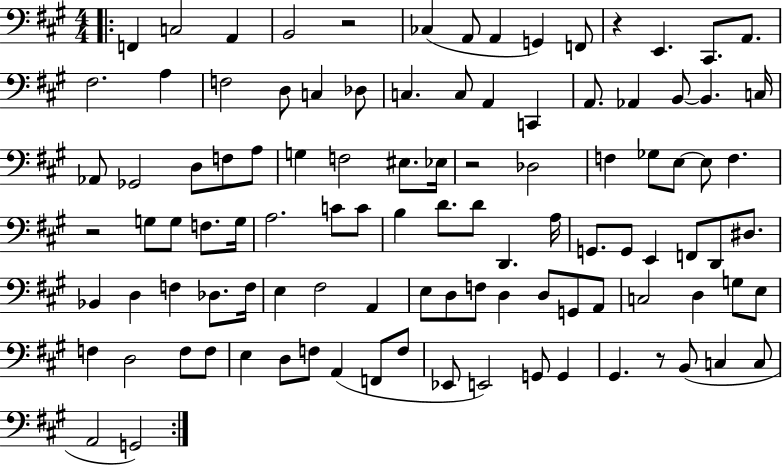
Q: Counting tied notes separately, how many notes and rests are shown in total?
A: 104